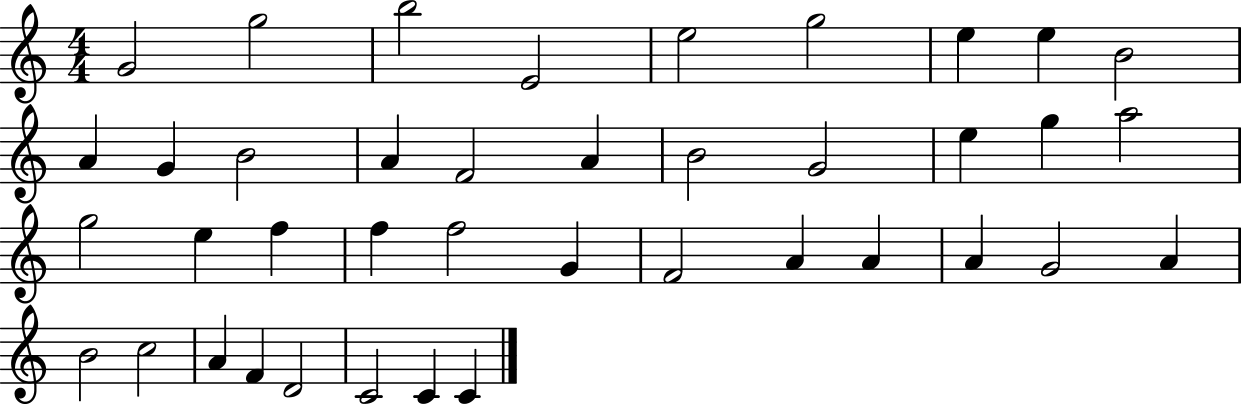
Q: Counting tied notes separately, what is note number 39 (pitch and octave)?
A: C4